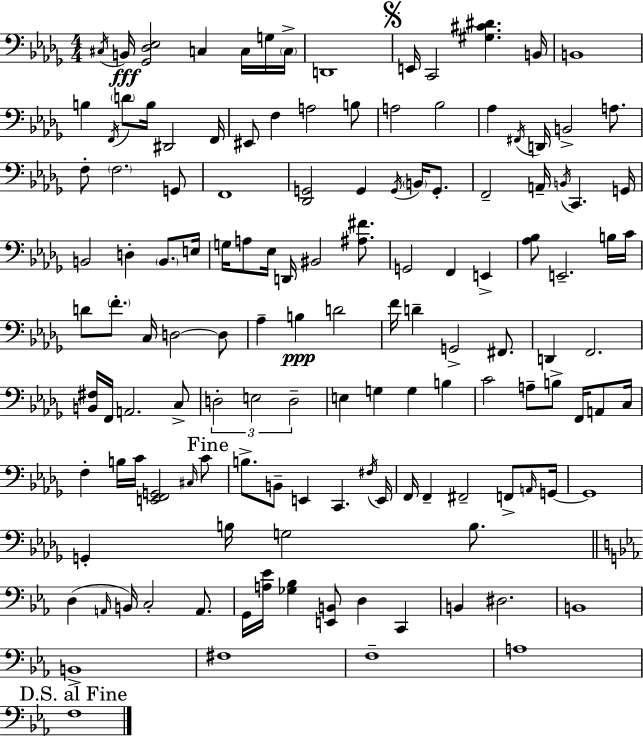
{
  \clef bass
  \numericTimeSignature
  \time 4/4
  \key bes \minor
  \acciaccatura { cis16 }\fff b,16 <ges, des ees>2 c4 c16 g16 \parenthesize c16-> | d,1 | \mark \markup { \musicglyph "scripts.segno" } e,16 c,2 <gis cis' dis'>4. b,16 | b,1 | \break b4 \acciaccatura { f,16 } \parenthesize d'8 b16 dis,2 f,16 | eis,8 f4 a2 b8 | a2 bes2 | aes4 \acciaccatura { fis,16 } d,16 b,2-> a8. | \break f8-. \parenthesize f2. g,8 | f,1 | <des, g,>2 g,4 \acciaccatura { g,16 } \parenthesize b,16 g,8.-. | f,2-- a,16-- \acciaccatura { b,16 } c,4. g,16 | \break b,2 d4-. \parenthesize b,8. e16 | g16 a8 ees16 d,16 bis,2 <ais fis'>8. | g,2 f,4 e,4-> | <aes bes>8 e,2.-- b16 c'16 | \break d'8 \parenthesize f'8.-. c16 d2~ d8 | aes4-- b4\ppp d'2 | f'16 d'4-- g,2-> fis,8. | d,4 f,2. | \break <b, fis>16 f,16 a,2. c8-> | \tuplet 3/2 { d2-. e2 d2-- } | e4 g4 g4 b4 | c'2 a8-- b8-> f,16 a,8 c16 | \break f4-. b16 c'16 <e, f, g,>2 \grace { cis16 } c'8 | \once \override Score.RehearsalMark.break-visibility = #begin-of-line-invisible \once \override Score.RehearsalMark.self-alignment-X = #RIGHT \mark "Fine" b8.-> b,8-- e,4 c,4. \acciaccatura { fis16 } e,16 | f,16 f,4-- fis,2-- f,8-> \grace { a,16 } g,16~ | g,1 | \break g,4-. b16 g2 b8. | \bar "||" \break \key ees \major d4( \grace { a,16 } b,16) c2-. a,8. | g,16 <a ees'>16 <ges bes>4 <e, b,>8 d4 c,4 | b,4 dis2. | b,1 | \break b,1-> | fis1 | f1-- | a1 | \break f1 | \once \override Score.RehearsalMark.break-visibility = #begin-of-line-invisible \once \override Score.RehearsalMark.self-alignment-X = #RIGHT \mark "D.S. al Fine" \bar "|."
}